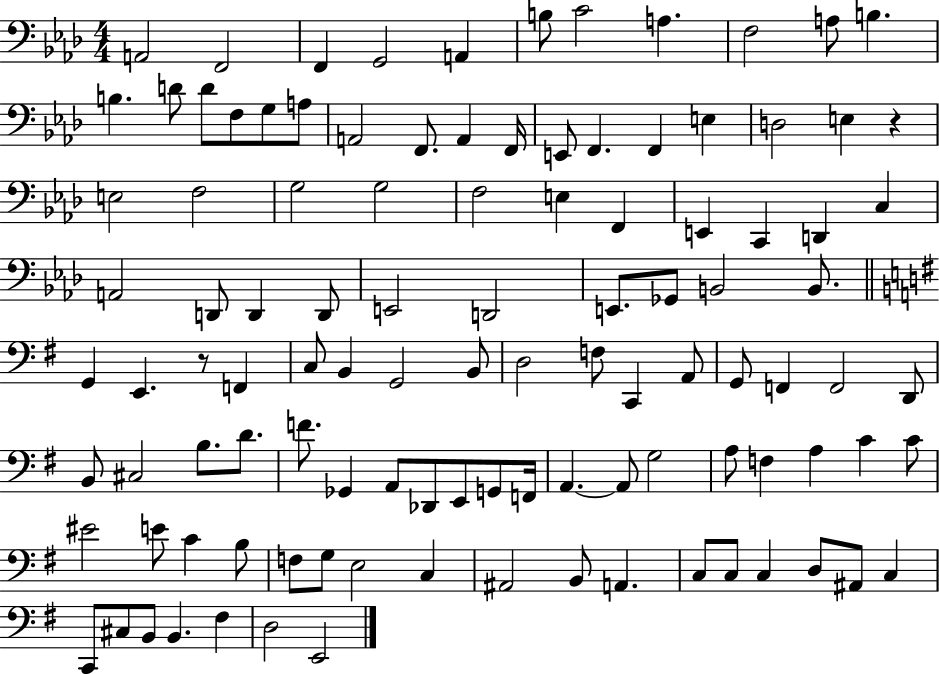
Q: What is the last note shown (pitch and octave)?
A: E2